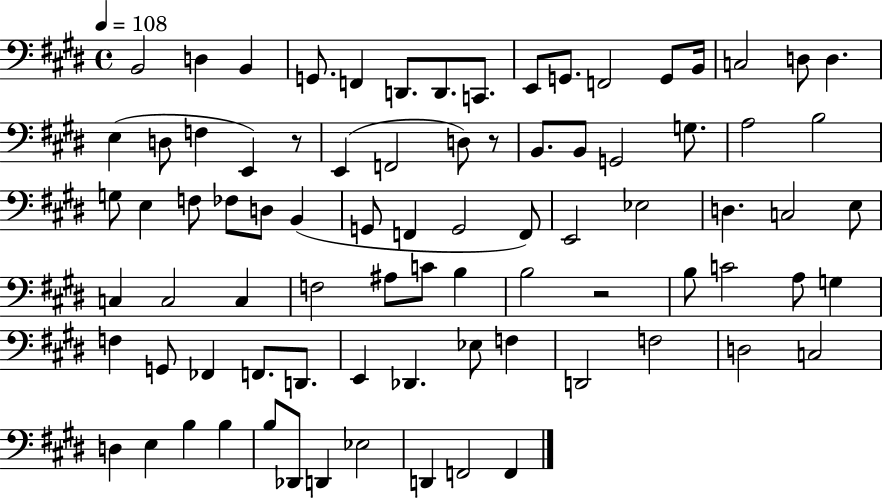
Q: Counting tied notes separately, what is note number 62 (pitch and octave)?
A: E2